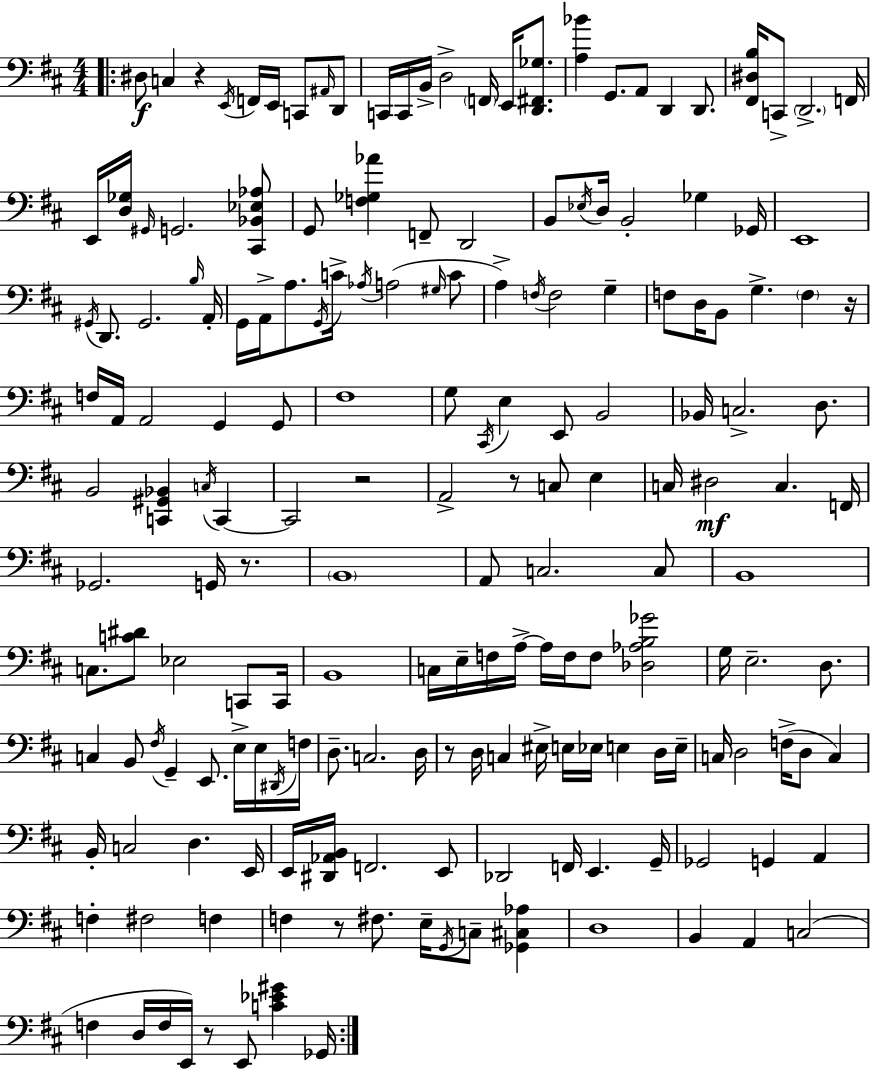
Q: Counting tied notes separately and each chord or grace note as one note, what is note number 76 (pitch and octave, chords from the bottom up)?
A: C3